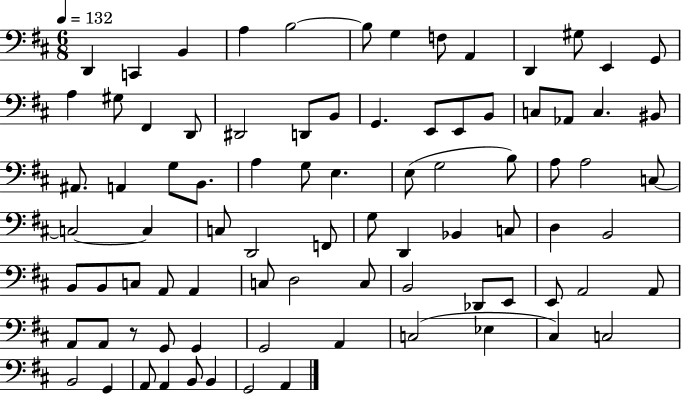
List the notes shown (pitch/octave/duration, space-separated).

D2/q C2/q B2/q A3/q B3/h B3/e G3/q F3/e A2/q D2/q G#3/e E2/q G2/e A3/q G#3/e F#2/q D2/e D#2/h D2/e B2/e G2/q. E2/e E2/e B2/e C3/e Ab2/e C3/q. B#2/e A#2/e. A2/q G3/e B2/e. A3/q G3/e E3/q. E3/e G3/h B3/e A3/e A3/h C3/e C3/h C3/q C3/e D2/h F2/e G3/e D2/q Bb2/q C3/e D3/q B2/h B2/e B2/e C3/e A2/e A2/q C3/e D3/h C3/e B2/h Db2/e E2/e E2/e A2/h A2/e A2/e A2/e R/e G2/e G2/q G2/h A2/q C3/h Eb3/q C#3/q C3/h B2/h G2/q A2/e A2/q B2/e B2/q G2/h A2/q